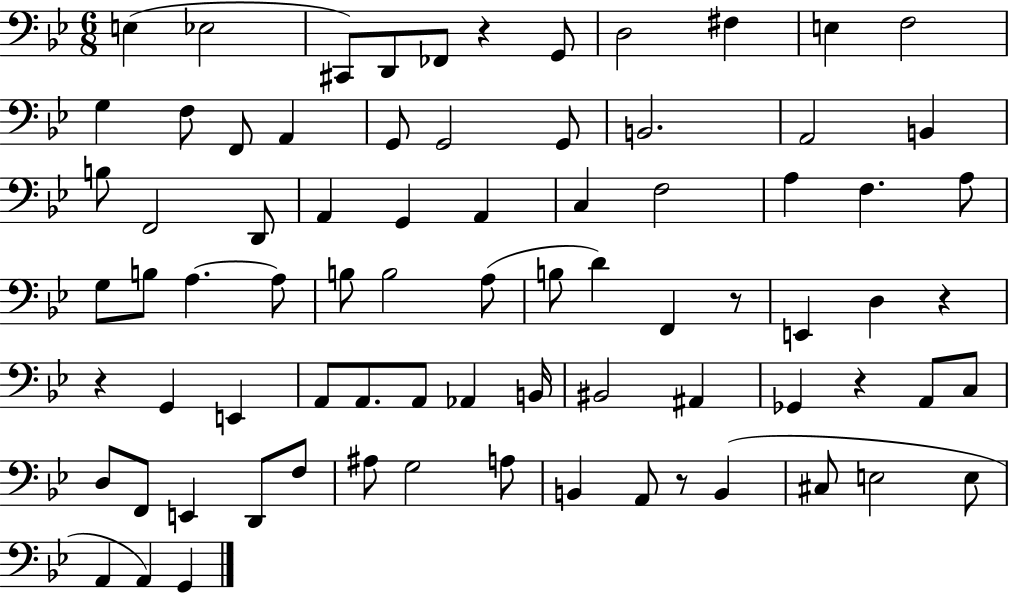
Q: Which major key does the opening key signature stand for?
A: Bb major